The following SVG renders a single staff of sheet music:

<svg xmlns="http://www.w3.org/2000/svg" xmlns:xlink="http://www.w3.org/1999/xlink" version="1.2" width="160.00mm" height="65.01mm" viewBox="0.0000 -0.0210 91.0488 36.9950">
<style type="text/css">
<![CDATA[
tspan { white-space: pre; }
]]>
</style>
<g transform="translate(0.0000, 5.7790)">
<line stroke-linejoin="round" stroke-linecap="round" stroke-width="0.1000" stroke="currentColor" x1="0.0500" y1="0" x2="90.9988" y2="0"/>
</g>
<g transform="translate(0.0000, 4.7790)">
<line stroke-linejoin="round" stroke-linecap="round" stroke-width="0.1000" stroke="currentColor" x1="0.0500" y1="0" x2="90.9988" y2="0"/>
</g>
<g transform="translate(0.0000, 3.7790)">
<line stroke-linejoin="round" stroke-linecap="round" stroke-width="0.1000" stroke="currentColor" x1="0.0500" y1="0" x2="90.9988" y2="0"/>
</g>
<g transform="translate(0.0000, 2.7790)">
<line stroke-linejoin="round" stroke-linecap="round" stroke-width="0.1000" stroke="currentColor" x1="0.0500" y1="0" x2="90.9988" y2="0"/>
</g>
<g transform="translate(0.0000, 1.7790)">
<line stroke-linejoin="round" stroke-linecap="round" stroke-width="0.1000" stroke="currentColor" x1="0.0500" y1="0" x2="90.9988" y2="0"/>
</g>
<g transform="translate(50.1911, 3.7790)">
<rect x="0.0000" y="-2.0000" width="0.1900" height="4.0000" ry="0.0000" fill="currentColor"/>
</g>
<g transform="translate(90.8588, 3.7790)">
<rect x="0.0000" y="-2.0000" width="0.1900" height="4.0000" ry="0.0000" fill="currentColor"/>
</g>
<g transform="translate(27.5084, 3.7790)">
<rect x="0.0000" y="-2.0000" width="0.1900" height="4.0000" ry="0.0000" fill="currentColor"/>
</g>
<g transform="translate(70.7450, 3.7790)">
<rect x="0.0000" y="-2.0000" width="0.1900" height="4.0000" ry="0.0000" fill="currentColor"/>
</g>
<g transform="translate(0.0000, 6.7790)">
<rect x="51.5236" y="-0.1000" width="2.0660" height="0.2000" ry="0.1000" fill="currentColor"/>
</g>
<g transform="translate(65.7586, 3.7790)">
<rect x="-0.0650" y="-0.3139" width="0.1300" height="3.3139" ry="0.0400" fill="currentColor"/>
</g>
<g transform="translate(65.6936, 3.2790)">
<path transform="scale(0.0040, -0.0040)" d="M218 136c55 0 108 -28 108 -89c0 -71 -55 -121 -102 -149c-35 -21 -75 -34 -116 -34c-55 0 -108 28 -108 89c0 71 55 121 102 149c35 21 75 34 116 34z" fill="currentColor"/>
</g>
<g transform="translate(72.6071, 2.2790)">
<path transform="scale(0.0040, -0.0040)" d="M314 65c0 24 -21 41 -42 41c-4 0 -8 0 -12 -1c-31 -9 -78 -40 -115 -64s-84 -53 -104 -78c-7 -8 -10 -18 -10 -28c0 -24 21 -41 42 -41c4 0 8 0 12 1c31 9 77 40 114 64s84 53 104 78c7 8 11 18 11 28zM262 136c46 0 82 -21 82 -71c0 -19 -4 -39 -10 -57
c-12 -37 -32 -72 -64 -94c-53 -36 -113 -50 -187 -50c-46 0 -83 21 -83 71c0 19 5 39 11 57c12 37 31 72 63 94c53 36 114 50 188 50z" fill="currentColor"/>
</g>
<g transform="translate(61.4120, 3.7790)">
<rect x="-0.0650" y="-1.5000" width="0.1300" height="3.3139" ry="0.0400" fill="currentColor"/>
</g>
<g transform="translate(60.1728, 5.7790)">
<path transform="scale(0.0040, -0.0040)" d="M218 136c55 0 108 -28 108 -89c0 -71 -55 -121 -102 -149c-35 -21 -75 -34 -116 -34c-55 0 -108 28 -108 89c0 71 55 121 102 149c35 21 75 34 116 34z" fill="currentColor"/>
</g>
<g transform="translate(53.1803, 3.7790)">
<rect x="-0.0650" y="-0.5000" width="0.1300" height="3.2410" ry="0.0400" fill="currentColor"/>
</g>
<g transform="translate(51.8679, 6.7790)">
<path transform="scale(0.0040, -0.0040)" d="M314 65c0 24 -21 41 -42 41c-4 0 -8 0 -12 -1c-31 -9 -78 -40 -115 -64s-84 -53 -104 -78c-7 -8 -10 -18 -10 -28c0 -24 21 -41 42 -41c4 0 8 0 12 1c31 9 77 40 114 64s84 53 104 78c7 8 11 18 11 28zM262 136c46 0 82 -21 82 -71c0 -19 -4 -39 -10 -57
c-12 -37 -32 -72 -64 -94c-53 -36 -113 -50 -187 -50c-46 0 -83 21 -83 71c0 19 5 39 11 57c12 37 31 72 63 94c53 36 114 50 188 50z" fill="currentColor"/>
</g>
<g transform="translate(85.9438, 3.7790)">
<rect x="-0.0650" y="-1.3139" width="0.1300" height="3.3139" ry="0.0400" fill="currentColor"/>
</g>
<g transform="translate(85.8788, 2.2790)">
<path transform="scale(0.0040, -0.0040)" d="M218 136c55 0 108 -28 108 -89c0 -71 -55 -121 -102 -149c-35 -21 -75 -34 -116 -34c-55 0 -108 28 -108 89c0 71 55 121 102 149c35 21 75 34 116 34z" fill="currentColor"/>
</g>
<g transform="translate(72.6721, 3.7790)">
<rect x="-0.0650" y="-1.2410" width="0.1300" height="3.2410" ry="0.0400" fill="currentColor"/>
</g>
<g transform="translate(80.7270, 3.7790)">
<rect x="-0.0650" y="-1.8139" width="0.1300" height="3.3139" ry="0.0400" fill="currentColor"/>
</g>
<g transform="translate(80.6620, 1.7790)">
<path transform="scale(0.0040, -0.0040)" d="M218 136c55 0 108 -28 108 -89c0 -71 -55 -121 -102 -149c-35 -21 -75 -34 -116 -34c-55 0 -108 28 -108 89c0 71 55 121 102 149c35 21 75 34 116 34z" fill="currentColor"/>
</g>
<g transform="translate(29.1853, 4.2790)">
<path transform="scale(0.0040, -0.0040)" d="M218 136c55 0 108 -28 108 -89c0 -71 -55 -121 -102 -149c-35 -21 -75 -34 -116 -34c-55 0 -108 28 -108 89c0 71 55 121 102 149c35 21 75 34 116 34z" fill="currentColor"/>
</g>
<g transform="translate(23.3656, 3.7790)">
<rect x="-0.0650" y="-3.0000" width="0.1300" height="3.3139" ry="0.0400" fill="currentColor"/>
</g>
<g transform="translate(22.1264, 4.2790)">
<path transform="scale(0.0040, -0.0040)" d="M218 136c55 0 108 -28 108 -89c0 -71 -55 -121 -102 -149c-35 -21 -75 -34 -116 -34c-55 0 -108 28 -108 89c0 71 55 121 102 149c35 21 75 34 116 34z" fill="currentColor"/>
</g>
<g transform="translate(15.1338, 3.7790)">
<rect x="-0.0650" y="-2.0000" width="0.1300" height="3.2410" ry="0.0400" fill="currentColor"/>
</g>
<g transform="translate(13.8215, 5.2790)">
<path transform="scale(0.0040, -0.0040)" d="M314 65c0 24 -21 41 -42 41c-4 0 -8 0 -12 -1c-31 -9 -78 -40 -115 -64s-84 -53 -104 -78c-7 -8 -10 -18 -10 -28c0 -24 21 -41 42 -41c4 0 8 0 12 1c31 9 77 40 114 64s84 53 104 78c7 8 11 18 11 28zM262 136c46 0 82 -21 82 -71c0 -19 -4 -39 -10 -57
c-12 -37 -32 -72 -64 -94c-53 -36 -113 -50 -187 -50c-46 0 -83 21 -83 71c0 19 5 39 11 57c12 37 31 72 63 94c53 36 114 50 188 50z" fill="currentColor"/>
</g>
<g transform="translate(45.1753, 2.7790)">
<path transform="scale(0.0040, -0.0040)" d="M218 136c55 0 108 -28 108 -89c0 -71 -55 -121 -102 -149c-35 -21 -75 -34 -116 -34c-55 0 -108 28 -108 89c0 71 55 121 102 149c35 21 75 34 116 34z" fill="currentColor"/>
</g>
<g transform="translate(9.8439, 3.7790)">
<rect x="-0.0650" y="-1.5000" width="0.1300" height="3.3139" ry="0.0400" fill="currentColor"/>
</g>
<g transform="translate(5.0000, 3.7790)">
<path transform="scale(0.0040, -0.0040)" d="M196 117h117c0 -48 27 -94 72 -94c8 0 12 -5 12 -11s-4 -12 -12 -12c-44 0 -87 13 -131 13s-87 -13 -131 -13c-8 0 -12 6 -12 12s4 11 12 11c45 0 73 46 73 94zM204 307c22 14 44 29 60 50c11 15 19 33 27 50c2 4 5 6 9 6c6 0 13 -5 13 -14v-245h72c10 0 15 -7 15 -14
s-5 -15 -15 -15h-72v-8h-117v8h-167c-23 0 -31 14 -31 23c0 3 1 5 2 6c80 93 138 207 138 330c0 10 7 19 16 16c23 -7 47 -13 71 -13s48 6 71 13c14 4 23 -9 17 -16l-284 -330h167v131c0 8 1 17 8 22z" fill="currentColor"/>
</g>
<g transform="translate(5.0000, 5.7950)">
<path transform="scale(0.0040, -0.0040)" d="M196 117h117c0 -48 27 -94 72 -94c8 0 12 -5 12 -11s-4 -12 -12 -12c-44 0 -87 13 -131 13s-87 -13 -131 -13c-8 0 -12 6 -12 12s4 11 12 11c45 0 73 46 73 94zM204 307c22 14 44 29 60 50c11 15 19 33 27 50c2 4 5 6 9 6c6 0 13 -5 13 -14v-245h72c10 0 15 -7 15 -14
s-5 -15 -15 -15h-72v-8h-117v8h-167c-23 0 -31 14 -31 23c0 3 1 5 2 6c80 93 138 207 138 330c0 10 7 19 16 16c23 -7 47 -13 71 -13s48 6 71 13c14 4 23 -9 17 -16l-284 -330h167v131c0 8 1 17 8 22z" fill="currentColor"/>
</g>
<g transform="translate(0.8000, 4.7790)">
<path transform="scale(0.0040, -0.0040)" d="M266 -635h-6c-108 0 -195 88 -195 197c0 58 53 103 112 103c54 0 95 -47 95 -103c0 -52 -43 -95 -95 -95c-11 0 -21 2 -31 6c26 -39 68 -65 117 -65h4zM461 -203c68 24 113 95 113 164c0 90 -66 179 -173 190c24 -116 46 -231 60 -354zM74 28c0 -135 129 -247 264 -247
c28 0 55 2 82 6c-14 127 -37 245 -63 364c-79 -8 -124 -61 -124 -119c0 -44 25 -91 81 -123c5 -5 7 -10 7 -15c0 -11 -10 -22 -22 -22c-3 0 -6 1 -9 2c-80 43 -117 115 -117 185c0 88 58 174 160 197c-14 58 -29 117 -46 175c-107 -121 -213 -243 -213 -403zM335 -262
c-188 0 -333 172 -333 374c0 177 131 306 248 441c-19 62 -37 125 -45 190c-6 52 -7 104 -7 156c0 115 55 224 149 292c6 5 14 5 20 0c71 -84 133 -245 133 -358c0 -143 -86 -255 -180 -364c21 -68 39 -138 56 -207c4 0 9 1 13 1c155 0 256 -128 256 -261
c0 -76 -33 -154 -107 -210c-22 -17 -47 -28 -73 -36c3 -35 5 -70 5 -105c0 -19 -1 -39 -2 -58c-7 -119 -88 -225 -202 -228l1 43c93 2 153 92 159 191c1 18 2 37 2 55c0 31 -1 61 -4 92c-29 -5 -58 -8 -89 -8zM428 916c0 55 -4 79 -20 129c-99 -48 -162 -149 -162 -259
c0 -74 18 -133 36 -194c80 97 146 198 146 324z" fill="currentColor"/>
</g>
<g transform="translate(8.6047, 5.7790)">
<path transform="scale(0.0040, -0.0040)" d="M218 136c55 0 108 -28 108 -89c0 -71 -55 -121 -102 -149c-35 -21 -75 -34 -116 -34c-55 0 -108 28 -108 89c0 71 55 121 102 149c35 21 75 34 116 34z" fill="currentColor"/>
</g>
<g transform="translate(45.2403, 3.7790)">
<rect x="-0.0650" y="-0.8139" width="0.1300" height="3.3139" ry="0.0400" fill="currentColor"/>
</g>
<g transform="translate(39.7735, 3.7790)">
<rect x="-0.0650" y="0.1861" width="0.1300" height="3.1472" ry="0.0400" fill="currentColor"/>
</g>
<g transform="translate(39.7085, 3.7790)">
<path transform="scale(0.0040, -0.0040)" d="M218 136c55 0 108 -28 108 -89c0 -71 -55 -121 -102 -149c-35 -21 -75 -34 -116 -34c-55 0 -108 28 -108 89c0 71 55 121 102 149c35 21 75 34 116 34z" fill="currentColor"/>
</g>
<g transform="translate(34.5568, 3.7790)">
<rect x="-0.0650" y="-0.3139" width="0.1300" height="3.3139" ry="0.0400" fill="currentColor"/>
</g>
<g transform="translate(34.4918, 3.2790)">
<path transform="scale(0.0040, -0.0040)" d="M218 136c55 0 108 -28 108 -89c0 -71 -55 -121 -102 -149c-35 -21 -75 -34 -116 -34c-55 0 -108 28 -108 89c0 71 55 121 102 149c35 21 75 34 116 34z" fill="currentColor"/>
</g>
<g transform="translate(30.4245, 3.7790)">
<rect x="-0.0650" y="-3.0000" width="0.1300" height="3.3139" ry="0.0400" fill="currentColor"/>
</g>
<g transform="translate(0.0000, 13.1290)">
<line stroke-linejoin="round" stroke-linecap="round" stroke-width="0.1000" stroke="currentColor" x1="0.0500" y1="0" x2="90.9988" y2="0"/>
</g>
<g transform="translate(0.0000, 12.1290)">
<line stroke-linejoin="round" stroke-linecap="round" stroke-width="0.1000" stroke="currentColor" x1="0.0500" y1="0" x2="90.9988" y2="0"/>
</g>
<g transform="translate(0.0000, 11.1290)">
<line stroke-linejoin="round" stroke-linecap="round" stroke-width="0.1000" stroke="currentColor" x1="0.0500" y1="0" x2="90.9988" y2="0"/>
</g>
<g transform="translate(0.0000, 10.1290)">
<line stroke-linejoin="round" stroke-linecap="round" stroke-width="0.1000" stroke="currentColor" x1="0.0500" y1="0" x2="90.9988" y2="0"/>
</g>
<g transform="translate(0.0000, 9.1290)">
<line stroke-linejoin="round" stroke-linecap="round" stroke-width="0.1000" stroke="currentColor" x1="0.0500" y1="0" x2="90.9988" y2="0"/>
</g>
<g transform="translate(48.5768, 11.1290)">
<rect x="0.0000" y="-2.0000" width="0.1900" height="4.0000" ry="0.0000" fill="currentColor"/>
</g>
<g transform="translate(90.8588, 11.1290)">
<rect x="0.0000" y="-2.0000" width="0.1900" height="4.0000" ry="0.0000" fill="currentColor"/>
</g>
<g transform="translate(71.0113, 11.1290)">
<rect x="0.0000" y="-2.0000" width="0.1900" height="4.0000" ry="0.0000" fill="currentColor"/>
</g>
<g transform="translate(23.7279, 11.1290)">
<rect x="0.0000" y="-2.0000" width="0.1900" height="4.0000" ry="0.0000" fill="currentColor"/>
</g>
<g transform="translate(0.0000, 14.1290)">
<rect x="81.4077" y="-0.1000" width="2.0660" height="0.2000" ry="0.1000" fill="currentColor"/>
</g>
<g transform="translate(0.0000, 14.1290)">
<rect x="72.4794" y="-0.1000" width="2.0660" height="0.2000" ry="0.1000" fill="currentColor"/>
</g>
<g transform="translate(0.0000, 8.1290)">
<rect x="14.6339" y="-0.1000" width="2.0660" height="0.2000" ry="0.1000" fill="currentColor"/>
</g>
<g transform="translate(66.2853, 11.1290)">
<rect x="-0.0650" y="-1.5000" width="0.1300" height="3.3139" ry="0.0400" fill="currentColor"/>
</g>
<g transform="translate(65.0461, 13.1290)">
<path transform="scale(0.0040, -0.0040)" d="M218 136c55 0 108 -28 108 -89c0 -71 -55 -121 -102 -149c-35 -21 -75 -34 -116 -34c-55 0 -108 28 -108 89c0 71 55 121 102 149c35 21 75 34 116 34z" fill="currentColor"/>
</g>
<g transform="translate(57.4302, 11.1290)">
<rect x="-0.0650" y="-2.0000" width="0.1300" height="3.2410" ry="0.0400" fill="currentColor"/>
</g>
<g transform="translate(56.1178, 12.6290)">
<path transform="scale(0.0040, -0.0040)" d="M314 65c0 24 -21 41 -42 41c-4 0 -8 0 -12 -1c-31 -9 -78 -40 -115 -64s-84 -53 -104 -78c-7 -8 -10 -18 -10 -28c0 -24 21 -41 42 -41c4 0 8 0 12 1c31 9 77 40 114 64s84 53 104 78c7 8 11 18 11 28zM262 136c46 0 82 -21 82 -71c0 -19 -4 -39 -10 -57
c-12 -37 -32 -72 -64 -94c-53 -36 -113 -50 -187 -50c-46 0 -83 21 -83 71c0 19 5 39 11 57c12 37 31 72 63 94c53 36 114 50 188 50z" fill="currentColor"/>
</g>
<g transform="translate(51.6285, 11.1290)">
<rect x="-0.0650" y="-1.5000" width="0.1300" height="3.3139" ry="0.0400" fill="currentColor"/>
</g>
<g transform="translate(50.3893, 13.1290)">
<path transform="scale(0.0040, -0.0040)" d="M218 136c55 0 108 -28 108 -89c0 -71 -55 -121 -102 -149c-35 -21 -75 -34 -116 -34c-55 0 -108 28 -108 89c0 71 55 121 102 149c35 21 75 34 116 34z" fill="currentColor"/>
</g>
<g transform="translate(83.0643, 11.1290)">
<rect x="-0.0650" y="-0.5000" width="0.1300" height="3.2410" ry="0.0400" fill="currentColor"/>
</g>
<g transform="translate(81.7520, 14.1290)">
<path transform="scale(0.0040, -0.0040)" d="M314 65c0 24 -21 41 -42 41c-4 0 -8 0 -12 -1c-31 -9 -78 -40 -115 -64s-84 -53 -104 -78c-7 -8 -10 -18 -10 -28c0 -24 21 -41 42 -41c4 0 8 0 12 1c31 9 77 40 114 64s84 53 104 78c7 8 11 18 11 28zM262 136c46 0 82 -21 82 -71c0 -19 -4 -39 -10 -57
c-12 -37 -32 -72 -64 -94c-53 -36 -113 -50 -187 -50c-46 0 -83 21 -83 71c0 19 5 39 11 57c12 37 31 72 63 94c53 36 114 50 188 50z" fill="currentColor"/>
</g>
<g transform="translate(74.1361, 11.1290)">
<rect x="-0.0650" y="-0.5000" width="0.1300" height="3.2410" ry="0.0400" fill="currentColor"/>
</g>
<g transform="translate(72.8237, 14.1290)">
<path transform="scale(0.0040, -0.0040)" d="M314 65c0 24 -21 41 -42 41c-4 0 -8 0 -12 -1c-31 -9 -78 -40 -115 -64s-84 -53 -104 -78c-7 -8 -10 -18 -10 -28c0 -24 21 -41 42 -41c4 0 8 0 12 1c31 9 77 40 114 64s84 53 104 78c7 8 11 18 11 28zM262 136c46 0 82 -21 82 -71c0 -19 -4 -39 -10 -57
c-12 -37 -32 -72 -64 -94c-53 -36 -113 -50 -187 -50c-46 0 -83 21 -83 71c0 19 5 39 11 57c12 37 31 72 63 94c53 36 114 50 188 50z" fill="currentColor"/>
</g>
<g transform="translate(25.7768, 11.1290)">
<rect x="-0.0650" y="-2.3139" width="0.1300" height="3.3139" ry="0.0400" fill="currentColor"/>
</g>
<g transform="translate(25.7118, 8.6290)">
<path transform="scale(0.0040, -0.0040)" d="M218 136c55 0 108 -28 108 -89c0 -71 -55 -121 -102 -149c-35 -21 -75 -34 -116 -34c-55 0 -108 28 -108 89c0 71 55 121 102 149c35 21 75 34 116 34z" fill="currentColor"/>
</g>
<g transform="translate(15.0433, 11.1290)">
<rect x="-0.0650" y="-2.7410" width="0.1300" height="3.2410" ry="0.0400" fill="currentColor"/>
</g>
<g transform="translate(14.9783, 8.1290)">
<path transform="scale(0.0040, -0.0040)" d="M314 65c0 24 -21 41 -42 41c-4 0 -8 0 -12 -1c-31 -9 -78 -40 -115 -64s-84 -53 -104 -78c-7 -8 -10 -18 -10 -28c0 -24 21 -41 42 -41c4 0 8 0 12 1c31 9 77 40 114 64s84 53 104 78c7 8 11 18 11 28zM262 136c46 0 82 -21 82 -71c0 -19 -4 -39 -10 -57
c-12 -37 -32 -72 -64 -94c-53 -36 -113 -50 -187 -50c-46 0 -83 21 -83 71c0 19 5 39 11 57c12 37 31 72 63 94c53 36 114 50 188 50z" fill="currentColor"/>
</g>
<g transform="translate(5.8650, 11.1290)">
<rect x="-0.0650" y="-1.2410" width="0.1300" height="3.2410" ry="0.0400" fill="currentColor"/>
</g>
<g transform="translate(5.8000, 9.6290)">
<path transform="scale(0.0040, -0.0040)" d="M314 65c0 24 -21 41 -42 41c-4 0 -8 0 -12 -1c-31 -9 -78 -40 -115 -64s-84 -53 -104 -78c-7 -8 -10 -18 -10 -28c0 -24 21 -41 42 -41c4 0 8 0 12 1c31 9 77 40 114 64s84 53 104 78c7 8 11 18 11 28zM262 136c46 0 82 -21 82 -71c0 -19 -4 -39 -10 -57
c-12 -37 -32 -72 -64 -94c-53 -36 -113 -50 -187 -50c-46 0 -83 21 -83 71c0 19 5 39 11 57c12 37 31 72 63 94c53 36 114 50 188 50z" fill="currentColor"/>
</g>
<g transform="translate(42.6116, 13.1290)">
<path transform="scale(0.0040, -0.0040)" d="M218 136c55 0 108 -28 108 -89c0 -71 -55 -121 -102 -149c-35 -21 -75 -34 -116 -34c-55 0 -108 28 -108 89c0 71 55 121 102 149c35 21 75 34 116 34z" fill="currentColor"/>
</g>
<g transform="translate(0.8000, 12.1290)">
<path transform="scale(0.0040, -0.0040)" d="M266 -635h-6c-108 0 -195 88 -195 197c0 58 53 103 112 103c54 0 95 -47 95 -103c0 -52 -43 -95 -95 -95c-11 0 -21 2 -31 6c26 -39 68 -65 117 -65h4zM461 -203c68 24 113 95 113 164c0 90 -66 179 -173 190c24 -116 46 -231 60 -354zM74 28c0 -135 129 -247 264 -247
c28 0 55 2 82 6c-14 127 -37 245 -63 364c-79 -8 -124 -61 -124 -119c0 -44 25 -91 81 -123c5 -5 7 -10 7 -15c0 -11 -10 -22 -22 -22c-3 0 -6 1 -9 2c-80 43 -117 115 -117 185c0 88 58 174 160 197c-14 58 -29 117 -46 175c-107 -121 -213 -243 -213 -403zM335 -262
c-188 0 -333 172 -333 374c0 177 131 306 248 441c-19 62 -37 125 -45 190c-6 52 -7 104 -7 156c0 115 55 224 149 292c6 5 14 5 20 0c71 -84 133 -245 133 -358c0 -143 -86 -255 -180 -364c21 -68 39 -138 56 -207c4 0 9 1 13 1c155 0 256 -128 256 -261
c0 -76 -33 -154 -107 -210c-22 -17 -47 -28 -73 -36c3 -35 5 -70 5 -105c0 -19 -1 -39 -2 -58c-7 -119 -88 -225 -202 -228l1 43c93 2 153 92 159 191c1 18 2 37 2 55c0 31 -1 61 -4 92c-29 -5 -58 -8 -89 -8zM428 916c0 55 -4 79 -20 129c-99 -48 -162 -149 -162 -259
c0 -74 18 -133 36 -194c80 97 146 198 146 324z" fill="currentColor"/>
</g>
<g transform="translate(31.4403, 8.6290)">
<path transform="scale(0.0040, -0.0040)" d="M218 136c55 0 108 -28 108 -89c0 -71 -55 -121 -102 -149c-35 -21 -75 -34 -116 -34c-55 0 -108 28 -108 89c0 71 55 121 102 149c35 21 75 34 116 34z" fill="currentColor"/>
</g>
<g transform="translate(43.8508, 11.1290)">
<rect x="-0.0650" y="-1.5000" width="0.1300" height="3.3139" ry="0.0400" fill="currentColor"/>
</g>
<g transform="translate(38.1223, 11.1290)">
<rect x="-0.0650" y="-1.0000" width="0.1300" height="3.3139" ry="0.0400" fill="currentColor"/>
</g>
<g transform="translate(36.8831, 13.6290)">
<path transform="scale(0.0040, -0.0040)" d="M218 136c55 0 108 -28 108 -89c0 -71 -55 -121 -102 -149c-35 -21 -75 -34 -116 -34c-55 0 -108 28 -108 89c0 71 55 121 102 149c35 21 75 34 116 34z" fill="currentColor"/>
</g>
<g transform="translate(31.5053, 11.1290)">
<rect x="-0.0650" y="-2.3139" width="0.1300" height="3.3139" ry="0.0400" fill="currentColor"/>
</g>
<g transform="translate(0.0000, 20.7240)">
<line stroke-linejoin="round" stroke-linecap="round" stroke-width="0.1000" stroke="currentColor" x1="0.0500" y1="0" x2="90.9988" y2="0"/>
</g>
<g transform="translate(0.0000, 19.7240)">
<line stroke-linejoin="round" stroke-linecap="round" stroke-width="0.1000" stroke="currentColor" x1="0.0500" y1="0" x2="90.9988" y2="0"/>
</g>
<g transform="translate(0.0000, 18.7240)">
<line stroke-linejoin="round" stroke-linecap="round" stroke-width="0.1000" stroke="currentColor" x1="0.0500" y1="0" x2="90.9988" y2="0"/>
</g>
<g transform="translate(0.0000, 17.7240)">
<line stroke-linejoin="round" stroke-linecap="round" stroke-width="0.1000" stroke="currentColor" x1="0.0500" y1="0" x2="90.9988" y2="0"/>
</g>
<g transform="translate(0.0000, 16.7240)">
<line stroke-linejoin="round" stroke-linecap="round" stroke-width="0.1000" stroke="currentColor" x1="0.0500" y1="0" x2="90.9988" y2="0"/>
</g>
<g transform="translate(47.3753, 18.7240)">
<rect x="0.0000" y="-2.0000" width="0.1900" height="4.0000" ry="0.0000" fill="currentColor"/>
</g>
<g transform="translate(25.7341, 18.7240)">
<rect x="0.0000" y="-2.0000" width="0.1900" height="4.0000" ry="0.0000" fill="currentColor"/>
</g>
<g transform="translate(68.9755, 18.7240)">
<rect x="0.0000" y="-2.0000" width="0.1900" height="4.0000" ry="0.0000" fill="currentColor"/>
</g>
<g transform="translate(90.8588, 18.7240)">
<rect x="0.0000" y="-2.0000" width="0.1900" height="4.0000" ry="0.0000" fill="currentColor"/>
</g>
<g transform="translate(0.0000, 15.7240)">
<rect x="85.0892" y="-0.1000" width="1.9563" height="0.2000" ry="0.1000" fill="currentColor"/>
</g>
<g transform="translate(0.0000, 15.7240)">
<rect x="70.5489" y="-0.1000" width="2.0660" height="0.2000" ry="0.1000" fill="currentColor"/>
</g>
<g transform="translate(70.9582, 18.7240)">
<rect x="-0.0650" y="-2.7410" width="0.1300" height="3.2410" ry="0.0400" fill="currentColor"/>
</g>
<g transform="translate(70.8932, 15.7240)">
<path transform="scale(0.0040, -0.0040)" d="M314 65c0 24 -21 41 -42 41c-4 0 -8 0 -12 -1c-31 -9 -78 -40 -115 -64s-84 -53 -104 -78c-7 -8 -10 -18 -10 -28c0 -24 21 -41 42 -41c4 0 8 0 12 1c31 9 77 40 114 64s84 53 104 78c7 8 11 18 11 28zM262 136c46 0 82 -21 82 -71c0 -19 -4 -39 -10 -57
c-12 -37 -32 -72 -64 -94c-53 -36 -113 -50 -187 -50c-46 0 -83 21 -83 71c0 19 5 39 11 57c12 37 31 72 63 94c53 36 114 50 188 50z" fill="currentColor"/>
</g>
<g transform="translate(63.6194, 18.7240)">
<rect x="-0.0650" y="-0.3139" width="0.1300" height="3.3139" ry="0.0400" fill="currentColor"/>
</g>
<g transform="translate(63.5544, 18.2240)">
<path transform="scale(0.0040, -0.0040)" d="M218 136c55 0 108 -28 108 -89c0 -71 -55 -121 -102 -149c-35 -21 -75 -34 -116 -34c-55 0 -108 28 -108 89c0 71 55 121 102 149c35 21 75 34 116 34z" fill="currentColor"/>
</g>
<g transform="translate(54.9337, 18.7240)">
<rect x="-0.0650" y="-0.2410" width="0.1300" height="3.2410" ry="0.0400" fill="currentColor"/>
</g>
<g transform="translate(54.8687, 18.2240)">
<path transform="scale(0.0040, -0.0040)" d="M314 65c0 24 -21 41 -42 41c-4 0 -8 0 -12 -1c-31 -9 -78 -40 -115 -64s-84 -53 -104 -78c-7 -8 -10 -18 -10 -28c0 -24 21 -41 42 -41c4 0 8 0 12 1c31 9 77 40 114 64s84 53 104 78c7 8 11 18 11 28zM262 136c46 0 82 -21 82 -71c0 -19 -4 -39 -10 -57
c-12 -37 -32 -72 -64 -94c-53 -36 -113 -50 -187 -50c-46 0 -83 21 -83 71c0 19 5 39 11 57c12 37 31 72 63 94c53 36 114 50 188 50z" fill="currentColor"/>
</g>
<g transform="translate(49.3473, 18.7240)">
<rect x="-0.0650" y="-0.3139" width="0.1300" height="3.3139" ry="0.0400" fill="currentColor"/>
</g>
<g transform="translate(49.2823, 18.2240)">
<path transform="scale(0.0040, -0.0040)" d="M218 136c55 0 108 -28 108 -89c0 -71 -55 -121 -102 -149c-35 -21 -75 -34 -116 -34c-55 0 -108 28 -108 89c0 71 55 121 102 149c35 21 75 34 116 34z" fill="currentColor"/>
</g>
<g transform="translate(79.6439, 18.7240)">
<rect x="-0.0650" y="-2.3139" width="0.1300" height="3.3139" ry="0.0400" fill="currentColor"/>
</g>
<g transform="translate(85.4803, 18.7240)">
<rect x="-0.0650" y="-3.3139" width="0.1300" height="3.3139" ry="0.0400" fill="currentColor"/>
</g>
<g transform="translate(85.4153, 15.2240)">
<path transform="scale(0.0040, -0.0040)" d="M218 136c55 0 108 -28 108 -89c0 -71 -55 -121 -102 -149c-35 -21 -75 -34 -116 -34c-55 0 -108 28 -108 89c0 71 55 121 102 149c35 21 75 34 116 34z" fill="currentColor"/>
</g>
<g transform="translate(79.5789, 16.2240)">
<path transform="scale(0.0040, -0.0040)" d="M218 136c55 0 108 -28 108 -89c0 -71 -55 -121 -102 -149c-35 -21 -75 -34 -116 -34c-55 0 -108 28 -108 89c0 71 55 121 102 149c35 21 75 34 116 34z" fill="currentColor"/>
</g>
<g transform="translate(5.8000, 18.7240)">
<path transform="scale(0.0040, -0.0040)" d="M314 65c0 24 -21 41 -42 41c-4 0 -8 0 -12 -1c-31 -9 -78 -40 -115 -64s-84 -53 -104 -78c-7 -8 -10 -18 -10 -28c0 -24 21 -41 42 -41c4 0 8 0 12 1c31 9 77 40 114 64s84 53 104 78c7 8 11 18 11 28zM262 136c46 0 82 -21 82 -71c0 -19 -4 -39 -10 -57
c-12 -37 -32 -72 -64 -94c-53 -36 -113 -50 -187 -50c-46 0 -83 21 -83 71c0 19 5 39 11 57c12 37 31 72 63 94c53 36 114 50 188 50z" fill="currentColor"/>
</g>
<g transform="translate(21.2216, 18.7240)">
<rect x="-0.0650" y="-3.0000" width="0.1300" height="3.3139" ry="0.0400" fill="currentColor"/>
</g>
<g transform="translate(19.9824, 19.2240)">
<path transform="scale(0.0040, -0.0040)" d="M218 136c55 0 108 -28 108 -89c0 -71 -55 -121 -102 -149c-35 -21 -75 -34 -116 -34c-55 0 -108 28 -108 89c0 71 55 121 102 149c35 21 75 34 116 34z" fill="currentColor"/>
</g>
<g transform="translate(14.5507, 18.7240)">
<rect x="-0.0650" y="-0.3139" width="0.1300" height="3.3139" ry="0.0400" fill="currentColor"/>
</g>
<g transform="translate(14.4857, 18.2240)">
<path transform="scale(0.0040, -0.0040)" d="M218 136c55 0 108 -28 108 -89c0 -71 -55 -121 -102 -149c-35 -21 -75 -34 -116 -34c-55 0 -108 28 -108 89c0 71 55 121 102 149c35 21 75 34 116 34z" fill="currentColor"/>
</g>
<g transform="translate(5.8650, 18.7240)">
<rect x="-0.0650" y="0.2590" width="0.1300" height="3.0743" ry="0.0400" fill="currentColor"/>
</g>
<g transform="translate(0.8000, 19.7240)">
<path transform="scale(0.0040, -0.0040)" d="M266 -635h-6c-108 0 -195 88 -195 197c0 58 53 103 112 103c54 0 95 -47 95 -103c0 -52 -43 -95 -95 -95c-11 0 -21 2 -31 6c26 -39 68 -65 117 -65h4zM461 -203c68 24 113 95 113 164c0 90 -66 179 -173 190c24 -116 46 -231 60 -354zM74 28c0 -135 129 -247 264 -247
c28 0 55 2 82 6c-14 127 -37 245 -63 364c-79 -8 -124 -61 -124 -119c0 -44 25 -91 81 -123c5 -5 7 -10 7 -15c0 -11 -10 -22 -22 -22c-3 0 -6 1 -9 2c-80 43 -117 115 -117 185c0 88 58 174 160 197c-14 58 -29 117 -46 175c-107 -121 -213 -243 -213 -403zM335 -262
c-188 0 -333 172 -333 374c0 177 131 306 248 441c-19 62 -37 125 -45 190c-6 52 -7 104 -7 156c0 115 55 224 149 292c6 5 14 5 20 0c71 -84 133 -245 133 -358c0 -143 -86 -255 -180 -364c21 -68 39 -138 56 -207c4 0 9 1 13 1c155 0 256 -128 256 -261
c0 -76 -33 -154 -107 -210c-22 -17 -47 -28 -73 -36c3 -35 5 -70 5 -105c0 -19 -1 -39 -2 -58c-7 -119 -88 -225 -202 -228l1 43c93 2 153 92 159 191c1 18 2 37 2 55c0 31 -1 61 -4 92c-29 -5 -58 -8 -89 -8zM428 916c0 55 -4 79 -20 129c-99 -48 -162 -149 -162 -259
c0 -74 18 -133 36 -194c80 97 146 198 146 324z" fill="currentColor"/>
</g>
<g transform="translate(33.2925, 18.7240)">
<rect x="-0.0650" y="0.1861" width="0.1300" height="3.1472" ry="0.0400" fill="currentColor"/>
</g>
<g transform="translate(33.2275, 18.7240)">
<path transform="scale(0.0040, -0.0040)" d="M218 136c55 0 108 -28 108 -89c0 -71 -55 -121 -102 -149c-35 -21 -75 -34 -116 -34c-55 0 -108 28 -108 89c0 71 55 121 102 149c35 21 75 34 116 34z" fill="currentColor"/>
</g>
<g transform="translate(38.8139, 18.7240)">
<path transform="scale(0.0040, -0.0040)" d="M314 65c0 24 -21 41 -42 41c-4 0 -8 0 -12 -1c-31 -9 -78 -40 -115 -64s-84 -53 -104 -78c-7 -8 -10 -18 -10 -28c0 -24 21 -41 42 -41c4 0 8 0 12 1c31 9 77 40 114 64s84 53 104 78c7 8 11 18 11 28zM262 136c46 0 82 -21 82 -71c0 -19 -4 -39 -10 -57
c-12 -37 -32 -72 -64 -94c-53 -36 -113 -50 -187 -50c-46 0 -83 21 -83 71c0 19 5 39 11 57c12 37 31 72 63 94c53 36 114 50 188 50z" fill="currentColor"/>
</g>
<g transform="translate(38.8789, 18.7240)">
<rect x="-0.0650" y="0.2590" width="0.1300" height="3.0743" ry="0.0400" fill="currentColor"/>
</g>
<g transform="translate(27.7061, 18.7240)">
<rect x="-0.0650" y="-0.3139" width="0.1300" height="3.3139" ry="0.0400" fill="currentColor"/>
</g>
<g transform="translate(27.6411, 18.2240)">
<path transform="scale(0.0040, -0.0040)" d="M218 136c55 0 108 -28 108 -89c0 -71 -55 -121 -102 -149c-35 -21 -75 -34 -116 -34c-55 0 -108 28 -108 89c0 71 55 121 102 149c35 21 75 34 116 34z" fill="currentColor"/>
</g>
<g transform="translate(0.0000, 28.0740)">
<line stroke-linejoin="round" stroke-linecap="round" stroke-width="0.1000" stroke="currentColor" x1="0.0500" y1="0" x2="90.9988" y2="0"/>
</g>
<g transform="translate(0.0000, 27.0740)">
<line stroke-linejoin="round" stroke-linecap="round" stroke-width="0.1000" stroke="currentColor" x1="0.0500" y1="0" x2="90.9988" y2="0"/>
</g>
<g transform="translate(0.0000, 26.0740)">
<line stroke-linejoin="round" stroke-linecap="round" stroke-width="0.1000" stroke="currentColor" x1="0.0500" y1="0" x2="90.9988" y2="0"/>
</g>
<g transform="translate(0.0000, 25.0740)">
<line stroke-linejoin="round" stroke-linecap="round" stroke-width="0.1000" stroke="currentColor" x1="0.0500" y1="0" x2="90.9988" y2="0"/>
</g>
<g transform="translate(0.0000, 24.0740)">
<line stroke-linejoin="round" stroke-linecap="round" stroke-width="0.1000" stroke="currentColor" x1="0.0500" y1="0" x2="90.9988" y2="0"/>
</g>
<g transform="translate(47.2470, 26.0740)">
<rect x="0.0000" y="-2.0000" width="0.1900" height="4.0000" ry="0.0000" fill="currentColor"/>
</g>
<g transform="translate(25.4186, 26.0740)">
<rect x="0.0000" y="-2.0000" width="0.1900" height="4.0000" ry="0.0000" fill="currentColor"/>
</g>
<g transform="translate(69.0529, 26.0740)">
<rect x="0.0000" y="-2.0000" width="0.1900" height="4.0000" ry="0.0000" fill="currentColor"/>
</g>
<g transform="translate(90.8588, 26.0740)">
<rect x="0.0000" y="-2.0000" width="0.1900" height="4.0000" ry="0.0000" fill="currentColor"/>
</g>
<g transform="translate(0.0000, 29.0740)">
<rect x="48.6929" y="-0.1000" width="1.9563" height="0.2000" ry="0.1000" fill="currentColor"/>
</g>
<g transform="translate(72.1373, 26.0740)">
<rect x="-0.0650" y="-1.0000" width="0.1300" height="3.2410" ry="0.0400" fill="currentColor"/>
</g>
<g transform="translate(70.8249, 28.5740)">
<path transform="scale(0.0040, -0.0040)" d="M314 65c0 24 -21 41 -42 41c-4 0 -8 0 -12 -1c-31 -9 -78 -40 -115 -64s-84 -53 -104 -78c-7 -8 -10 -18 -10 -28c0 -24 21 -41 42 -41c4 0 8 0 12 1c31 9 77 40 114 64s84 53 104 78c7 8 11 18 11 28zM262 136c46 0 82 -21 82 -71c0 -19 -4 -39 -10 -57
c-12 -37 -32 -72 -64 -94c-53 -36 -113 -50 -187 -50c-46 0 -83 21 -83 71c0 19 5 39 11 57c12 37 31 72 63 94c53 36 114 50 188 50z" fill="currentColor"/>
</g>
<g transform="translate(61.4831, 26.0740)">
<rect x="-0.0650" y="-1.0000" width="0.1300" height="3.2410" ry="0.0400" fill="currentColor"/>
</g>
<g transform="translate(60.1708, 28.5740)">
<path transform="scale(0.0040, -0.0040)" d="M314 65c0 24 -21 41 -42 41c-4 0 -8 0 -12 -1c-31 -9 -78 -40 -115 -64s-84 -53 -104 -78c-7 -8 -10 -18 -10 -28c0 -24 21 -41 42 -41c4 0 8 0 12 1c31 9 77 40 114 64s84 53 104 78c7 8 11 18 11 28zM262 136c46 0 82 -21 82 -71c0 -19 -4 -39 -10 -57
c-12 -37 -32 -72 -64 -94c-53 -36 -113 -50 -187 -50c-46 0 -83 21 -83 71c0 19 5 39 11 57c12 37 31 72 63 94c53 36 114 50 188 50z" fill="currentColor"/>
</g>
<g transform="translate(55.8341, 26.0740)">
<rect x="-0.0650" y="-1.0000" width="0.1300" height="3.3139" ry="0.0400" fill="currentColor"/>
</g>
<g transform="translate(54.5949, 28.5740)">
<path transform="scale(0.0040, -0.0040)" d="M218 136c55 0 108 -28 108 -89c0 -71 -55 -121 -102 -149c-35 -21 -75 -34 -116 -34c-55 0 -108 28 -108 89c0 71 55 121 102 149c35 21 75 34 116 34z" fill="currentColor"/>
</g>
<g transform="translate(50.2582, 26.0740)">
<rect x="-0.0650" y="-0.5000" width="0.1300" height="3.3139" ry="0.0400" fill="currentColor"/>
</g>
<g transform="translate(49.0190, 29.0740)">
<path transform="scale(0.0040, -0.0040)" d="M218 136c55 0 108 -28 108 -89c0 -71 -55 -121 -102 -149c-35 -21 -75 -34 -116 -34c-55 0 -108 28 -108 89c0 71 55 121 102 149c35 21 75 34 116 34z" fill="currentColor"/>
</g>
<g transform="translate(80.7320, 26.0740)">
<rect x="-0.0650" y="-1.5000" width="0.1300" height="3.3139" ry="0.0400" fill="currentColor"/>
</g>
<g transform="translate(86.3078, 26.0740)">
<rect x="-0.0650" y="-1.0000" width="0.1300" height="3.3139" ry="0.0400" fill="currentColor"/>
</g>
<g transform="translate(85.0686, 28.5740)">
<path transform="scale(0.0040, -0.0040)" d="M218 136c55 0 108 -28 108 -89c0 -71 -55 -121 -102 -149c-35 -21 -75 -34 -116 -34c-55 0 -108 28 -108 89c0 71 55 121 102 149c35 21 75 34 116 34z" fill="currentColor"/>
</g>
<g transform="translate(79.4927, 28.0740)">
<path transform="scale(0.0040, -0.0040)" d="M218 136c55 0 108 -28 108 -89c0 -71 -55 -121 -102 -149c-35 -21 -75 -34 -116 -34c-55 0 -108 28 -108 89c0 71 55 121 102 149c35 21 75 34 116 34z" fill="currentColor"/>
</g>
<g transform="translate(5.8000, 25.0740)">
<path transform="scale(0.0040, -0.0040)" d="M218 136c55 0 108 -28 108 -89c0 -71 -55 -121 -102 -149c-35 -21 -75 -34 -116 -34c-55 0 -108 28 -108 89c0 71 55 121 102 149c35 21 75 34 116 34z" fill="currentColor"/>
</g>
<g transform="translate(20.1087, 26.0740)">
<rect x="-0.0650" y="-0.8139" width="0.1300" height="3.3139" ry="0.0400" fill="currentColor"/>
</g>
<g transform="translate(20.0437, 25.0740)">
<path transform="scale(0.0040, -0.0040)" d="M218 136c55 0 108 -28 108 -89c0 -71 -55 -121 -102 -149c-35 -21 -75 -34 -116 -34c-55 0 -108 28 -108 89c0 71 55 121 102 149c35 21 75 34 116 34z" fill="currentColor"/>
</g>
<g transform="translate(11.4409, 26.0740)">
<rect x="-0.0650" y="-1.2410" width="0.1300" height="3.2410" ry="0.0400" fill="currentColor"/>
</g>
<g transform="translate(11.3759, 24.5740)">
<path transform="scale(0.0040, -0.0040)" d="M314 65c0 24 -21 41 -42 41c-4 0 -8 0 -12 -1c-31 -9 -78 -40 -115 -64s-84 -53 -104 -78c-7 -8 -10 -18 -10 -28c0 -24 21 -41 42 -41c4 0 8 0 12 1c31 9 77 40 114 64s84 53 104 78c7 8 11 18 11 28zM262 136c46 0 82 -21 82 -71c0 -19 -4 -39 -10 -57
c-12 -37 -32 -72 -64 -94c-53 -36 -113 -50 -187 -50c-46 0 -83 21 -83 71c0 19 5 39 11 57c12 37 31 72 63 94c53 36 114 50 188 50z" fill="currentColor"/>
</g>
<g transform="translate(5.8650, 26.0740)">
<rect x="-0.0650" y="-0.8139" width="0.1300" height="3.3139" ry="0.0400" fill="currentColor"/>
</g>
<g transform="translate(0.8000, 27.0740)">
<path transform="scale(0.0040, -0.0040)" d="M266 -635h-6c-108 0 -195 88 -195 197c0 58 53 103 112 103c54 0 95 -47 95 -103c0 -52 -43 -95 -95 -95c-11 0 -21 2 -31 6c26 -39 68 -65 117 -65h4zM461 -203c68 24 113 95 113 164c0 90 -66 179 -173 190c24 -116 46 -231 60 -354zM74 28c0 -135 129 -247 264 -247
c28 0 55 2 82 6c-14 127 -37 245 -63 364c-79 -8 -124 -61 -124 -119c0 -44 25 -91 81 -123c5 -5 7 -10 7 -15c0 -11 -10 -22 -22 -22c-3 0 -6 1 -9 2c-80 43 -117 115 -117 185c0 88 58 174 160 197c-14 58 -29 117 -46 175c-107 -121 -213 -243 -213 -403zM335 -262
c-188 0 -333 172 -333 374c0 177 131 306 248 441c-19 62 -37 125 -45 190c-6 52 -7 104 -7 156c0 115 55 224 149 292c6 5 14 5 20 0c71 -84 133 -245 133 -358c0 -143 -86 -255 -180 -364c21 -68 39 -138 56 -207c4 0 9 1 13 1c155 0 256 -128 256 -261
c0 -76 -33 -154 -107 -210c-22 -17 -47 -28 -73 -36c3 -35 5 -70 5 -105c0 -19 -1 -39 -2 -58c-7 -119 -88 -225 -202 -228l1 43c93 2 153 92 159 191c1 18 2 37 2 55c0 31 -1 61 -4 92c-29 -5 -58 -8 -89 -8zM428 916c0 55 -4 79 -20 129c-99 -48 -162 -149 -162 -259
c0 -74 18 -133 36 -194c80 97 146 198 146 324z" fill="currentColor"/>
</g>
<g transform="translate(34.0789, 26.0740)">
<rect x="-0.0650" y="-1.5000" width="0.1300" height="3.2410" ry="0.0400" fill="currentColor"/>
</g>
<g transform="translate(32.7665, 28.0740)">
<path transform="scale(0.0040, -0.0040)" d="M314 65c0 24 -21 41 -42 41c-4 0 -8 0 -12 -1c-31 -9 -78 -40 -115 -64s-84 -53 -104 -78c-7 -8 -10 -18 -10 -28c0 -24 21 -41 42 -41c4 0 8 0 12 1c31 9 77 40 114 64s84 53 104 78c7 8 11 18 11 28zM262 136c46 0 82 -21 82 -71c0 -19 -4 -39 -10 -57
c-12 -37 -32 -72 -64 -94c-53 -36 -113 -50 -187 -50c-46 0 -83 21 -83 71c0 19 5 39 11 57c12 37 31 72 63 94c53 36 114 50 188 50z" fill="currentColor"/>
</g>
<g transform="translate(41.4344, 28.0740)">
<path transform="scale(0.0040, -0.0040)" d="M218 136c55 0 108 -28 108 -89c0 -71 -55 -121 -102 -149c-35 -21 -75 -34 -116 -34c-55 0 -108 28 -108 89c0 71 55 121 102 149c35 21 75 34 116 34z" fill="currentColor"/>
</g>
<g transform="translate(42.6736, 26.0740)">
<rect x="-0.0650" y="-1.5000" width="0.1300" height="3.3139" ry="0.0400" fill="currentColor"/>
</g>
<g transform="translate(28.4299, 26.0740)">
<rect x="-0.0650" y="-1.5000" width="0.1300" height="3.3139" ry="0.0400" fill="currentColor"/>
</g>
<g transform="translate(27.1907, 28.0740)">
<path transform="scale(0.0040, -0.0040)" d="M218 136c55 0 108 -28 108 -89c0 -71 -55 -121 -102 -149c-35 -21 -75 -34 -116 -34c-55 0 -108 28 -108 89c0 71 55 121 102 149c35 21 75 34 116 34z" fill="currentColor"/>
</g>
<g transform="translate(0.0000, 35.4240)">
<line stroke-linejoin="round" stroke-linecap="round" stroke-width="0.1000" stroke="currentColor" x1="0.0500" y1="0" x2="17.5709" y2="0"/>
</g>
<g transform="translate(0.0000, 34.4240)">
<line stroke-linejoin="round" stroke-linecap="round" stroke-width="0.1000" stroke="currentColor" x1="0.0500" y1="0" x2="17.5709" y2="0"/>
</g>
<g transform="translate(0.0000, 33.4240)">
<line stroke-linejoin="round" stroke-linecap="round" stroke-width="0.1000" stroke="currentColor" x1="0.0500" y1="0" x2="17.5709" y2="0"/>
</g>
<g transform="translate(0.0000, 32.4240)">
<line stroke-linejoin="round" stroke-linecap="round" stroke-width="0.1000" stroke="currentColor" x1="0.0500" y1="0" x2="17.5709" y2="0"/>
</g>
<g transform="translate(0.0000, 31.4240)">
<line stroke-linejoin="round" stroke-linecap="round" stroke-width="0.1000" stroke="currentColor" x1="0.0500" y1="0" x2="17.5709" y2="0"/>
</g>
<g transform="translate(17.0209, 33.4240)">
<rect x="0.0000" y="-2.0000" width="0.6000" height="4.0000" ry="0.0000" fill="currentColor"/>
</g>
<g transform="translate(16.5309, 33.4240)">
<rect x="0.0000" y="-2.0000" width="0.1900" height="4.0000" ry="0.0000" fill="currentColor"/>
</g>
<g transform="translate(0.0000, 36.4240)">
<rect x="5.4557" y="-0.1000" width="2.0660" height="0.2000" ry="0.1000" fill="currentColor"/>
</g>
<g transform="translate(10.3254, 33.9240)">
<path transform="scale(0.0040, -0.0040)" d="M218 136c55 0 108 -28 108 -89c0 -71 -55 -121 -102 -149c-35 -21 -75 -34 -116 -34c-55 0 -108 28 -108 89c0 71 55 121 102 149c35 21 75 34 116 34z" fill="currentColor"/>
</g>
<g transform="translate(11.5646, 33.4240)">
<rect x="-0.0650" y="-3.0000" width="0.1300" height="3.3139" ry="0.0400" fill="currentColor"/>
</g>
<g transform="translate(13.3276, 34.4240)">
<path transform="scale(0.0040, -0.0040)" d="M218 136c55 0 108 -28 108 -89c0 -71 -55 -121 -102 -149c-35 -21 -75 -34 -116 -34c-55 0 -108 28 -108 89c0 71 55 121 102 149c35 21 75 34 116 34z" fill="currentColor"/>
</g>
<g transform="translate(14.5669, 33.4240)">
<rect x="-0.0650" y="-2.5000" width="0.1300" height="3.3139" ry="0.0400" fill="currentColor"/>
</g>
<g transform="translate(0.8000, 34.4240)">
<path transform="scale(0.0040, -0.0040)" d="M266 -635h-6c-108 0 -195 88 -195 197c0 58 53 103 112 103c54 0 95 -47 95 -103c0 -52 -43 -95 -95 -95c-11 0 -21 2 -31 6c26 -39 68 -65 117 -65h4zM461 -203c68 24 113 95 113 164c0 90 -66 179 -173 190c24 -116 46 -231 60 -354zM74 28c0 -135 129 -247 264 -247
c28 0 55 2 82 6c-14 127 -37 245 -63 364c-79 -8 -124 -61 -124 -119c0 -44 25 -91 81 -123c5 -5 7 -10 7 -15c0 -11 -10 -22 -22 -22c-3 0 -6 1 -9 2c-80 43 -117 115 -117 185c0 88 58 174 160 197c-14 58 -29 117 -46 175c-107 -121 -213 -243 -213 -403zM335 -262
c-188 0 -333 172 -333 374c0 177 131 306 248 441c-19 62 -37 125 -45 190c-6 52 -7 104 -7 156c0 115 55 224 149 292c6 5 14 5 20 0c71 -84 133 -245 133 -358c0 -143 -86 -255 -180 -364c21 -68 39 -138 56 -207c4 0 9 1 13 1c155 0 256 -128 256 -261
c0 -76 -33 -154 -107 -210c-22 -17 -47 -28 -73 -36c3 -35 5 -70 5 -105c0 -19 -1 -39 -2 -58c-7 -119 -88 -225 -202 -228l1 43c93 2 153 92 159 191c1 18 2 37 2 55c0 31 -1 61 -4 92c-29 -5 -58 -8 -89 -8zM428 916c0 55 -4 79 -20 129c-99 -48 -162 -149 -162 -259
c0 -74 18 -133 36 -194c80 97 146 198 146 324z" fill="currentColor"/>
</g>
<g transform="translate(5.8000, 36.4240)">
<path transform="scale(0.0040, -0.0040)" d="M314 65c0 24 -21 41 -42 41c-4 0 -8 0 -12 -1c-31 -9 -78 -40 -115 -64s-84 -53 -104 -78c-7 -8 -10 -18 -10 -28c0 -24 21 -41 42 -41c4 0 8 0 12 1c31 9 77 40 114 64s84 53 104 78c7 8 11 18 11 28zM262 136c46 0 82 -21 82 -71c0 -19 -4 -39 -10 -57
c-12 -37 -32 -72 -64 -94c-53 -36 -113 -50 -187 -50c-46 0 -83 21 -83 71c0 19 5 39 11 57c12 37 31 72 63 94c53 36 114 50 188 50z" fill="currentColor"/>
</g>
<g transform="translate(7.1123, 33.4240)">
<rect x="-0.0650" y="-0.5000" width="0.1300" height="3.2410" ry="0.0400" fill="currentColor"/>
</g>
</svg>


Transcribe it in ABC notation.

X:1
T:
M:4/4
L:1/8
K:C
E2 F4 A2 | A2 c2 B2 d2 | C4 E2 c2 | e4 f2 e2 |
e4 a4 | g2 g2 D2 E2 | E2 F4 E2 | C4 C4 |
B4 c2 A2 | c2 B2 B4 | c2 c4 c2 | a4 g2 b2 |
d2 e4 d2 | E2 E4 E2 | C2 D2 D4 | D4 E2 D2 |
C4 A2 G2 |]